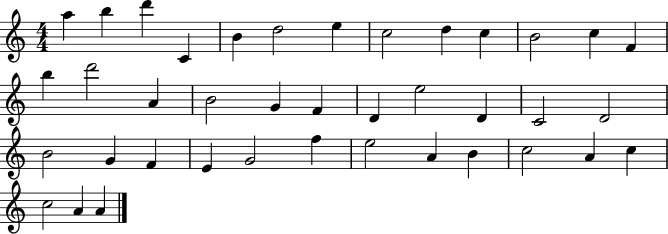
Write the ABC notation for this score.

X:1
T:
M:4/4
L:1/8
K:C
a2 b2 d'2 C2 | B2 d4 e2 | c4 d2 c2 | B4 c2 F2 |
b2 d'4 A2 | B4 G2 F2 | D2 e4 D2 | C4 D4 |
B4 G2 F2 | E2 G4 f2 | e4 A2 B2 | c4 A2 c2 |
c4 A2 A2 |]